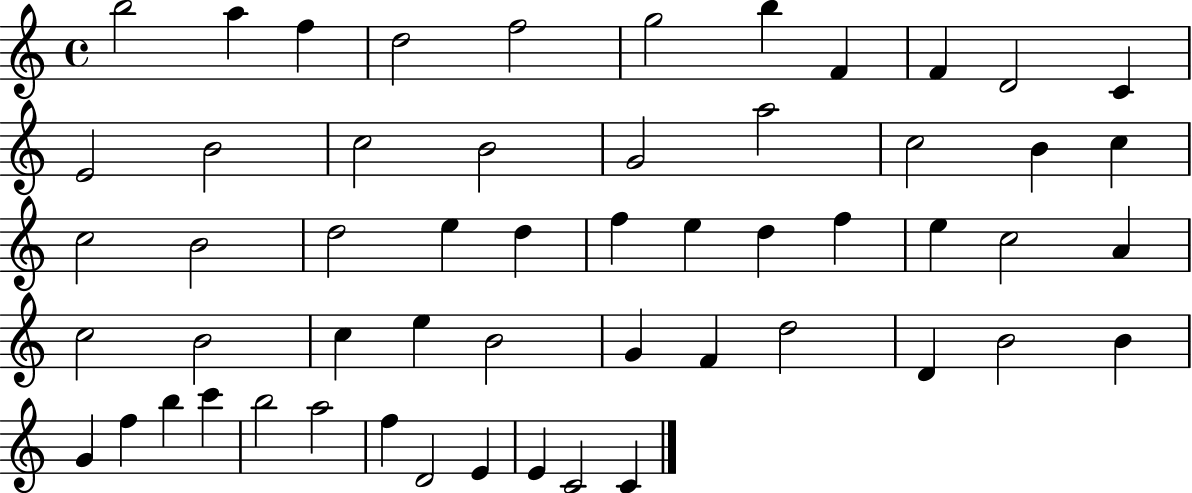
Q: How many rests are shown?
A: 0